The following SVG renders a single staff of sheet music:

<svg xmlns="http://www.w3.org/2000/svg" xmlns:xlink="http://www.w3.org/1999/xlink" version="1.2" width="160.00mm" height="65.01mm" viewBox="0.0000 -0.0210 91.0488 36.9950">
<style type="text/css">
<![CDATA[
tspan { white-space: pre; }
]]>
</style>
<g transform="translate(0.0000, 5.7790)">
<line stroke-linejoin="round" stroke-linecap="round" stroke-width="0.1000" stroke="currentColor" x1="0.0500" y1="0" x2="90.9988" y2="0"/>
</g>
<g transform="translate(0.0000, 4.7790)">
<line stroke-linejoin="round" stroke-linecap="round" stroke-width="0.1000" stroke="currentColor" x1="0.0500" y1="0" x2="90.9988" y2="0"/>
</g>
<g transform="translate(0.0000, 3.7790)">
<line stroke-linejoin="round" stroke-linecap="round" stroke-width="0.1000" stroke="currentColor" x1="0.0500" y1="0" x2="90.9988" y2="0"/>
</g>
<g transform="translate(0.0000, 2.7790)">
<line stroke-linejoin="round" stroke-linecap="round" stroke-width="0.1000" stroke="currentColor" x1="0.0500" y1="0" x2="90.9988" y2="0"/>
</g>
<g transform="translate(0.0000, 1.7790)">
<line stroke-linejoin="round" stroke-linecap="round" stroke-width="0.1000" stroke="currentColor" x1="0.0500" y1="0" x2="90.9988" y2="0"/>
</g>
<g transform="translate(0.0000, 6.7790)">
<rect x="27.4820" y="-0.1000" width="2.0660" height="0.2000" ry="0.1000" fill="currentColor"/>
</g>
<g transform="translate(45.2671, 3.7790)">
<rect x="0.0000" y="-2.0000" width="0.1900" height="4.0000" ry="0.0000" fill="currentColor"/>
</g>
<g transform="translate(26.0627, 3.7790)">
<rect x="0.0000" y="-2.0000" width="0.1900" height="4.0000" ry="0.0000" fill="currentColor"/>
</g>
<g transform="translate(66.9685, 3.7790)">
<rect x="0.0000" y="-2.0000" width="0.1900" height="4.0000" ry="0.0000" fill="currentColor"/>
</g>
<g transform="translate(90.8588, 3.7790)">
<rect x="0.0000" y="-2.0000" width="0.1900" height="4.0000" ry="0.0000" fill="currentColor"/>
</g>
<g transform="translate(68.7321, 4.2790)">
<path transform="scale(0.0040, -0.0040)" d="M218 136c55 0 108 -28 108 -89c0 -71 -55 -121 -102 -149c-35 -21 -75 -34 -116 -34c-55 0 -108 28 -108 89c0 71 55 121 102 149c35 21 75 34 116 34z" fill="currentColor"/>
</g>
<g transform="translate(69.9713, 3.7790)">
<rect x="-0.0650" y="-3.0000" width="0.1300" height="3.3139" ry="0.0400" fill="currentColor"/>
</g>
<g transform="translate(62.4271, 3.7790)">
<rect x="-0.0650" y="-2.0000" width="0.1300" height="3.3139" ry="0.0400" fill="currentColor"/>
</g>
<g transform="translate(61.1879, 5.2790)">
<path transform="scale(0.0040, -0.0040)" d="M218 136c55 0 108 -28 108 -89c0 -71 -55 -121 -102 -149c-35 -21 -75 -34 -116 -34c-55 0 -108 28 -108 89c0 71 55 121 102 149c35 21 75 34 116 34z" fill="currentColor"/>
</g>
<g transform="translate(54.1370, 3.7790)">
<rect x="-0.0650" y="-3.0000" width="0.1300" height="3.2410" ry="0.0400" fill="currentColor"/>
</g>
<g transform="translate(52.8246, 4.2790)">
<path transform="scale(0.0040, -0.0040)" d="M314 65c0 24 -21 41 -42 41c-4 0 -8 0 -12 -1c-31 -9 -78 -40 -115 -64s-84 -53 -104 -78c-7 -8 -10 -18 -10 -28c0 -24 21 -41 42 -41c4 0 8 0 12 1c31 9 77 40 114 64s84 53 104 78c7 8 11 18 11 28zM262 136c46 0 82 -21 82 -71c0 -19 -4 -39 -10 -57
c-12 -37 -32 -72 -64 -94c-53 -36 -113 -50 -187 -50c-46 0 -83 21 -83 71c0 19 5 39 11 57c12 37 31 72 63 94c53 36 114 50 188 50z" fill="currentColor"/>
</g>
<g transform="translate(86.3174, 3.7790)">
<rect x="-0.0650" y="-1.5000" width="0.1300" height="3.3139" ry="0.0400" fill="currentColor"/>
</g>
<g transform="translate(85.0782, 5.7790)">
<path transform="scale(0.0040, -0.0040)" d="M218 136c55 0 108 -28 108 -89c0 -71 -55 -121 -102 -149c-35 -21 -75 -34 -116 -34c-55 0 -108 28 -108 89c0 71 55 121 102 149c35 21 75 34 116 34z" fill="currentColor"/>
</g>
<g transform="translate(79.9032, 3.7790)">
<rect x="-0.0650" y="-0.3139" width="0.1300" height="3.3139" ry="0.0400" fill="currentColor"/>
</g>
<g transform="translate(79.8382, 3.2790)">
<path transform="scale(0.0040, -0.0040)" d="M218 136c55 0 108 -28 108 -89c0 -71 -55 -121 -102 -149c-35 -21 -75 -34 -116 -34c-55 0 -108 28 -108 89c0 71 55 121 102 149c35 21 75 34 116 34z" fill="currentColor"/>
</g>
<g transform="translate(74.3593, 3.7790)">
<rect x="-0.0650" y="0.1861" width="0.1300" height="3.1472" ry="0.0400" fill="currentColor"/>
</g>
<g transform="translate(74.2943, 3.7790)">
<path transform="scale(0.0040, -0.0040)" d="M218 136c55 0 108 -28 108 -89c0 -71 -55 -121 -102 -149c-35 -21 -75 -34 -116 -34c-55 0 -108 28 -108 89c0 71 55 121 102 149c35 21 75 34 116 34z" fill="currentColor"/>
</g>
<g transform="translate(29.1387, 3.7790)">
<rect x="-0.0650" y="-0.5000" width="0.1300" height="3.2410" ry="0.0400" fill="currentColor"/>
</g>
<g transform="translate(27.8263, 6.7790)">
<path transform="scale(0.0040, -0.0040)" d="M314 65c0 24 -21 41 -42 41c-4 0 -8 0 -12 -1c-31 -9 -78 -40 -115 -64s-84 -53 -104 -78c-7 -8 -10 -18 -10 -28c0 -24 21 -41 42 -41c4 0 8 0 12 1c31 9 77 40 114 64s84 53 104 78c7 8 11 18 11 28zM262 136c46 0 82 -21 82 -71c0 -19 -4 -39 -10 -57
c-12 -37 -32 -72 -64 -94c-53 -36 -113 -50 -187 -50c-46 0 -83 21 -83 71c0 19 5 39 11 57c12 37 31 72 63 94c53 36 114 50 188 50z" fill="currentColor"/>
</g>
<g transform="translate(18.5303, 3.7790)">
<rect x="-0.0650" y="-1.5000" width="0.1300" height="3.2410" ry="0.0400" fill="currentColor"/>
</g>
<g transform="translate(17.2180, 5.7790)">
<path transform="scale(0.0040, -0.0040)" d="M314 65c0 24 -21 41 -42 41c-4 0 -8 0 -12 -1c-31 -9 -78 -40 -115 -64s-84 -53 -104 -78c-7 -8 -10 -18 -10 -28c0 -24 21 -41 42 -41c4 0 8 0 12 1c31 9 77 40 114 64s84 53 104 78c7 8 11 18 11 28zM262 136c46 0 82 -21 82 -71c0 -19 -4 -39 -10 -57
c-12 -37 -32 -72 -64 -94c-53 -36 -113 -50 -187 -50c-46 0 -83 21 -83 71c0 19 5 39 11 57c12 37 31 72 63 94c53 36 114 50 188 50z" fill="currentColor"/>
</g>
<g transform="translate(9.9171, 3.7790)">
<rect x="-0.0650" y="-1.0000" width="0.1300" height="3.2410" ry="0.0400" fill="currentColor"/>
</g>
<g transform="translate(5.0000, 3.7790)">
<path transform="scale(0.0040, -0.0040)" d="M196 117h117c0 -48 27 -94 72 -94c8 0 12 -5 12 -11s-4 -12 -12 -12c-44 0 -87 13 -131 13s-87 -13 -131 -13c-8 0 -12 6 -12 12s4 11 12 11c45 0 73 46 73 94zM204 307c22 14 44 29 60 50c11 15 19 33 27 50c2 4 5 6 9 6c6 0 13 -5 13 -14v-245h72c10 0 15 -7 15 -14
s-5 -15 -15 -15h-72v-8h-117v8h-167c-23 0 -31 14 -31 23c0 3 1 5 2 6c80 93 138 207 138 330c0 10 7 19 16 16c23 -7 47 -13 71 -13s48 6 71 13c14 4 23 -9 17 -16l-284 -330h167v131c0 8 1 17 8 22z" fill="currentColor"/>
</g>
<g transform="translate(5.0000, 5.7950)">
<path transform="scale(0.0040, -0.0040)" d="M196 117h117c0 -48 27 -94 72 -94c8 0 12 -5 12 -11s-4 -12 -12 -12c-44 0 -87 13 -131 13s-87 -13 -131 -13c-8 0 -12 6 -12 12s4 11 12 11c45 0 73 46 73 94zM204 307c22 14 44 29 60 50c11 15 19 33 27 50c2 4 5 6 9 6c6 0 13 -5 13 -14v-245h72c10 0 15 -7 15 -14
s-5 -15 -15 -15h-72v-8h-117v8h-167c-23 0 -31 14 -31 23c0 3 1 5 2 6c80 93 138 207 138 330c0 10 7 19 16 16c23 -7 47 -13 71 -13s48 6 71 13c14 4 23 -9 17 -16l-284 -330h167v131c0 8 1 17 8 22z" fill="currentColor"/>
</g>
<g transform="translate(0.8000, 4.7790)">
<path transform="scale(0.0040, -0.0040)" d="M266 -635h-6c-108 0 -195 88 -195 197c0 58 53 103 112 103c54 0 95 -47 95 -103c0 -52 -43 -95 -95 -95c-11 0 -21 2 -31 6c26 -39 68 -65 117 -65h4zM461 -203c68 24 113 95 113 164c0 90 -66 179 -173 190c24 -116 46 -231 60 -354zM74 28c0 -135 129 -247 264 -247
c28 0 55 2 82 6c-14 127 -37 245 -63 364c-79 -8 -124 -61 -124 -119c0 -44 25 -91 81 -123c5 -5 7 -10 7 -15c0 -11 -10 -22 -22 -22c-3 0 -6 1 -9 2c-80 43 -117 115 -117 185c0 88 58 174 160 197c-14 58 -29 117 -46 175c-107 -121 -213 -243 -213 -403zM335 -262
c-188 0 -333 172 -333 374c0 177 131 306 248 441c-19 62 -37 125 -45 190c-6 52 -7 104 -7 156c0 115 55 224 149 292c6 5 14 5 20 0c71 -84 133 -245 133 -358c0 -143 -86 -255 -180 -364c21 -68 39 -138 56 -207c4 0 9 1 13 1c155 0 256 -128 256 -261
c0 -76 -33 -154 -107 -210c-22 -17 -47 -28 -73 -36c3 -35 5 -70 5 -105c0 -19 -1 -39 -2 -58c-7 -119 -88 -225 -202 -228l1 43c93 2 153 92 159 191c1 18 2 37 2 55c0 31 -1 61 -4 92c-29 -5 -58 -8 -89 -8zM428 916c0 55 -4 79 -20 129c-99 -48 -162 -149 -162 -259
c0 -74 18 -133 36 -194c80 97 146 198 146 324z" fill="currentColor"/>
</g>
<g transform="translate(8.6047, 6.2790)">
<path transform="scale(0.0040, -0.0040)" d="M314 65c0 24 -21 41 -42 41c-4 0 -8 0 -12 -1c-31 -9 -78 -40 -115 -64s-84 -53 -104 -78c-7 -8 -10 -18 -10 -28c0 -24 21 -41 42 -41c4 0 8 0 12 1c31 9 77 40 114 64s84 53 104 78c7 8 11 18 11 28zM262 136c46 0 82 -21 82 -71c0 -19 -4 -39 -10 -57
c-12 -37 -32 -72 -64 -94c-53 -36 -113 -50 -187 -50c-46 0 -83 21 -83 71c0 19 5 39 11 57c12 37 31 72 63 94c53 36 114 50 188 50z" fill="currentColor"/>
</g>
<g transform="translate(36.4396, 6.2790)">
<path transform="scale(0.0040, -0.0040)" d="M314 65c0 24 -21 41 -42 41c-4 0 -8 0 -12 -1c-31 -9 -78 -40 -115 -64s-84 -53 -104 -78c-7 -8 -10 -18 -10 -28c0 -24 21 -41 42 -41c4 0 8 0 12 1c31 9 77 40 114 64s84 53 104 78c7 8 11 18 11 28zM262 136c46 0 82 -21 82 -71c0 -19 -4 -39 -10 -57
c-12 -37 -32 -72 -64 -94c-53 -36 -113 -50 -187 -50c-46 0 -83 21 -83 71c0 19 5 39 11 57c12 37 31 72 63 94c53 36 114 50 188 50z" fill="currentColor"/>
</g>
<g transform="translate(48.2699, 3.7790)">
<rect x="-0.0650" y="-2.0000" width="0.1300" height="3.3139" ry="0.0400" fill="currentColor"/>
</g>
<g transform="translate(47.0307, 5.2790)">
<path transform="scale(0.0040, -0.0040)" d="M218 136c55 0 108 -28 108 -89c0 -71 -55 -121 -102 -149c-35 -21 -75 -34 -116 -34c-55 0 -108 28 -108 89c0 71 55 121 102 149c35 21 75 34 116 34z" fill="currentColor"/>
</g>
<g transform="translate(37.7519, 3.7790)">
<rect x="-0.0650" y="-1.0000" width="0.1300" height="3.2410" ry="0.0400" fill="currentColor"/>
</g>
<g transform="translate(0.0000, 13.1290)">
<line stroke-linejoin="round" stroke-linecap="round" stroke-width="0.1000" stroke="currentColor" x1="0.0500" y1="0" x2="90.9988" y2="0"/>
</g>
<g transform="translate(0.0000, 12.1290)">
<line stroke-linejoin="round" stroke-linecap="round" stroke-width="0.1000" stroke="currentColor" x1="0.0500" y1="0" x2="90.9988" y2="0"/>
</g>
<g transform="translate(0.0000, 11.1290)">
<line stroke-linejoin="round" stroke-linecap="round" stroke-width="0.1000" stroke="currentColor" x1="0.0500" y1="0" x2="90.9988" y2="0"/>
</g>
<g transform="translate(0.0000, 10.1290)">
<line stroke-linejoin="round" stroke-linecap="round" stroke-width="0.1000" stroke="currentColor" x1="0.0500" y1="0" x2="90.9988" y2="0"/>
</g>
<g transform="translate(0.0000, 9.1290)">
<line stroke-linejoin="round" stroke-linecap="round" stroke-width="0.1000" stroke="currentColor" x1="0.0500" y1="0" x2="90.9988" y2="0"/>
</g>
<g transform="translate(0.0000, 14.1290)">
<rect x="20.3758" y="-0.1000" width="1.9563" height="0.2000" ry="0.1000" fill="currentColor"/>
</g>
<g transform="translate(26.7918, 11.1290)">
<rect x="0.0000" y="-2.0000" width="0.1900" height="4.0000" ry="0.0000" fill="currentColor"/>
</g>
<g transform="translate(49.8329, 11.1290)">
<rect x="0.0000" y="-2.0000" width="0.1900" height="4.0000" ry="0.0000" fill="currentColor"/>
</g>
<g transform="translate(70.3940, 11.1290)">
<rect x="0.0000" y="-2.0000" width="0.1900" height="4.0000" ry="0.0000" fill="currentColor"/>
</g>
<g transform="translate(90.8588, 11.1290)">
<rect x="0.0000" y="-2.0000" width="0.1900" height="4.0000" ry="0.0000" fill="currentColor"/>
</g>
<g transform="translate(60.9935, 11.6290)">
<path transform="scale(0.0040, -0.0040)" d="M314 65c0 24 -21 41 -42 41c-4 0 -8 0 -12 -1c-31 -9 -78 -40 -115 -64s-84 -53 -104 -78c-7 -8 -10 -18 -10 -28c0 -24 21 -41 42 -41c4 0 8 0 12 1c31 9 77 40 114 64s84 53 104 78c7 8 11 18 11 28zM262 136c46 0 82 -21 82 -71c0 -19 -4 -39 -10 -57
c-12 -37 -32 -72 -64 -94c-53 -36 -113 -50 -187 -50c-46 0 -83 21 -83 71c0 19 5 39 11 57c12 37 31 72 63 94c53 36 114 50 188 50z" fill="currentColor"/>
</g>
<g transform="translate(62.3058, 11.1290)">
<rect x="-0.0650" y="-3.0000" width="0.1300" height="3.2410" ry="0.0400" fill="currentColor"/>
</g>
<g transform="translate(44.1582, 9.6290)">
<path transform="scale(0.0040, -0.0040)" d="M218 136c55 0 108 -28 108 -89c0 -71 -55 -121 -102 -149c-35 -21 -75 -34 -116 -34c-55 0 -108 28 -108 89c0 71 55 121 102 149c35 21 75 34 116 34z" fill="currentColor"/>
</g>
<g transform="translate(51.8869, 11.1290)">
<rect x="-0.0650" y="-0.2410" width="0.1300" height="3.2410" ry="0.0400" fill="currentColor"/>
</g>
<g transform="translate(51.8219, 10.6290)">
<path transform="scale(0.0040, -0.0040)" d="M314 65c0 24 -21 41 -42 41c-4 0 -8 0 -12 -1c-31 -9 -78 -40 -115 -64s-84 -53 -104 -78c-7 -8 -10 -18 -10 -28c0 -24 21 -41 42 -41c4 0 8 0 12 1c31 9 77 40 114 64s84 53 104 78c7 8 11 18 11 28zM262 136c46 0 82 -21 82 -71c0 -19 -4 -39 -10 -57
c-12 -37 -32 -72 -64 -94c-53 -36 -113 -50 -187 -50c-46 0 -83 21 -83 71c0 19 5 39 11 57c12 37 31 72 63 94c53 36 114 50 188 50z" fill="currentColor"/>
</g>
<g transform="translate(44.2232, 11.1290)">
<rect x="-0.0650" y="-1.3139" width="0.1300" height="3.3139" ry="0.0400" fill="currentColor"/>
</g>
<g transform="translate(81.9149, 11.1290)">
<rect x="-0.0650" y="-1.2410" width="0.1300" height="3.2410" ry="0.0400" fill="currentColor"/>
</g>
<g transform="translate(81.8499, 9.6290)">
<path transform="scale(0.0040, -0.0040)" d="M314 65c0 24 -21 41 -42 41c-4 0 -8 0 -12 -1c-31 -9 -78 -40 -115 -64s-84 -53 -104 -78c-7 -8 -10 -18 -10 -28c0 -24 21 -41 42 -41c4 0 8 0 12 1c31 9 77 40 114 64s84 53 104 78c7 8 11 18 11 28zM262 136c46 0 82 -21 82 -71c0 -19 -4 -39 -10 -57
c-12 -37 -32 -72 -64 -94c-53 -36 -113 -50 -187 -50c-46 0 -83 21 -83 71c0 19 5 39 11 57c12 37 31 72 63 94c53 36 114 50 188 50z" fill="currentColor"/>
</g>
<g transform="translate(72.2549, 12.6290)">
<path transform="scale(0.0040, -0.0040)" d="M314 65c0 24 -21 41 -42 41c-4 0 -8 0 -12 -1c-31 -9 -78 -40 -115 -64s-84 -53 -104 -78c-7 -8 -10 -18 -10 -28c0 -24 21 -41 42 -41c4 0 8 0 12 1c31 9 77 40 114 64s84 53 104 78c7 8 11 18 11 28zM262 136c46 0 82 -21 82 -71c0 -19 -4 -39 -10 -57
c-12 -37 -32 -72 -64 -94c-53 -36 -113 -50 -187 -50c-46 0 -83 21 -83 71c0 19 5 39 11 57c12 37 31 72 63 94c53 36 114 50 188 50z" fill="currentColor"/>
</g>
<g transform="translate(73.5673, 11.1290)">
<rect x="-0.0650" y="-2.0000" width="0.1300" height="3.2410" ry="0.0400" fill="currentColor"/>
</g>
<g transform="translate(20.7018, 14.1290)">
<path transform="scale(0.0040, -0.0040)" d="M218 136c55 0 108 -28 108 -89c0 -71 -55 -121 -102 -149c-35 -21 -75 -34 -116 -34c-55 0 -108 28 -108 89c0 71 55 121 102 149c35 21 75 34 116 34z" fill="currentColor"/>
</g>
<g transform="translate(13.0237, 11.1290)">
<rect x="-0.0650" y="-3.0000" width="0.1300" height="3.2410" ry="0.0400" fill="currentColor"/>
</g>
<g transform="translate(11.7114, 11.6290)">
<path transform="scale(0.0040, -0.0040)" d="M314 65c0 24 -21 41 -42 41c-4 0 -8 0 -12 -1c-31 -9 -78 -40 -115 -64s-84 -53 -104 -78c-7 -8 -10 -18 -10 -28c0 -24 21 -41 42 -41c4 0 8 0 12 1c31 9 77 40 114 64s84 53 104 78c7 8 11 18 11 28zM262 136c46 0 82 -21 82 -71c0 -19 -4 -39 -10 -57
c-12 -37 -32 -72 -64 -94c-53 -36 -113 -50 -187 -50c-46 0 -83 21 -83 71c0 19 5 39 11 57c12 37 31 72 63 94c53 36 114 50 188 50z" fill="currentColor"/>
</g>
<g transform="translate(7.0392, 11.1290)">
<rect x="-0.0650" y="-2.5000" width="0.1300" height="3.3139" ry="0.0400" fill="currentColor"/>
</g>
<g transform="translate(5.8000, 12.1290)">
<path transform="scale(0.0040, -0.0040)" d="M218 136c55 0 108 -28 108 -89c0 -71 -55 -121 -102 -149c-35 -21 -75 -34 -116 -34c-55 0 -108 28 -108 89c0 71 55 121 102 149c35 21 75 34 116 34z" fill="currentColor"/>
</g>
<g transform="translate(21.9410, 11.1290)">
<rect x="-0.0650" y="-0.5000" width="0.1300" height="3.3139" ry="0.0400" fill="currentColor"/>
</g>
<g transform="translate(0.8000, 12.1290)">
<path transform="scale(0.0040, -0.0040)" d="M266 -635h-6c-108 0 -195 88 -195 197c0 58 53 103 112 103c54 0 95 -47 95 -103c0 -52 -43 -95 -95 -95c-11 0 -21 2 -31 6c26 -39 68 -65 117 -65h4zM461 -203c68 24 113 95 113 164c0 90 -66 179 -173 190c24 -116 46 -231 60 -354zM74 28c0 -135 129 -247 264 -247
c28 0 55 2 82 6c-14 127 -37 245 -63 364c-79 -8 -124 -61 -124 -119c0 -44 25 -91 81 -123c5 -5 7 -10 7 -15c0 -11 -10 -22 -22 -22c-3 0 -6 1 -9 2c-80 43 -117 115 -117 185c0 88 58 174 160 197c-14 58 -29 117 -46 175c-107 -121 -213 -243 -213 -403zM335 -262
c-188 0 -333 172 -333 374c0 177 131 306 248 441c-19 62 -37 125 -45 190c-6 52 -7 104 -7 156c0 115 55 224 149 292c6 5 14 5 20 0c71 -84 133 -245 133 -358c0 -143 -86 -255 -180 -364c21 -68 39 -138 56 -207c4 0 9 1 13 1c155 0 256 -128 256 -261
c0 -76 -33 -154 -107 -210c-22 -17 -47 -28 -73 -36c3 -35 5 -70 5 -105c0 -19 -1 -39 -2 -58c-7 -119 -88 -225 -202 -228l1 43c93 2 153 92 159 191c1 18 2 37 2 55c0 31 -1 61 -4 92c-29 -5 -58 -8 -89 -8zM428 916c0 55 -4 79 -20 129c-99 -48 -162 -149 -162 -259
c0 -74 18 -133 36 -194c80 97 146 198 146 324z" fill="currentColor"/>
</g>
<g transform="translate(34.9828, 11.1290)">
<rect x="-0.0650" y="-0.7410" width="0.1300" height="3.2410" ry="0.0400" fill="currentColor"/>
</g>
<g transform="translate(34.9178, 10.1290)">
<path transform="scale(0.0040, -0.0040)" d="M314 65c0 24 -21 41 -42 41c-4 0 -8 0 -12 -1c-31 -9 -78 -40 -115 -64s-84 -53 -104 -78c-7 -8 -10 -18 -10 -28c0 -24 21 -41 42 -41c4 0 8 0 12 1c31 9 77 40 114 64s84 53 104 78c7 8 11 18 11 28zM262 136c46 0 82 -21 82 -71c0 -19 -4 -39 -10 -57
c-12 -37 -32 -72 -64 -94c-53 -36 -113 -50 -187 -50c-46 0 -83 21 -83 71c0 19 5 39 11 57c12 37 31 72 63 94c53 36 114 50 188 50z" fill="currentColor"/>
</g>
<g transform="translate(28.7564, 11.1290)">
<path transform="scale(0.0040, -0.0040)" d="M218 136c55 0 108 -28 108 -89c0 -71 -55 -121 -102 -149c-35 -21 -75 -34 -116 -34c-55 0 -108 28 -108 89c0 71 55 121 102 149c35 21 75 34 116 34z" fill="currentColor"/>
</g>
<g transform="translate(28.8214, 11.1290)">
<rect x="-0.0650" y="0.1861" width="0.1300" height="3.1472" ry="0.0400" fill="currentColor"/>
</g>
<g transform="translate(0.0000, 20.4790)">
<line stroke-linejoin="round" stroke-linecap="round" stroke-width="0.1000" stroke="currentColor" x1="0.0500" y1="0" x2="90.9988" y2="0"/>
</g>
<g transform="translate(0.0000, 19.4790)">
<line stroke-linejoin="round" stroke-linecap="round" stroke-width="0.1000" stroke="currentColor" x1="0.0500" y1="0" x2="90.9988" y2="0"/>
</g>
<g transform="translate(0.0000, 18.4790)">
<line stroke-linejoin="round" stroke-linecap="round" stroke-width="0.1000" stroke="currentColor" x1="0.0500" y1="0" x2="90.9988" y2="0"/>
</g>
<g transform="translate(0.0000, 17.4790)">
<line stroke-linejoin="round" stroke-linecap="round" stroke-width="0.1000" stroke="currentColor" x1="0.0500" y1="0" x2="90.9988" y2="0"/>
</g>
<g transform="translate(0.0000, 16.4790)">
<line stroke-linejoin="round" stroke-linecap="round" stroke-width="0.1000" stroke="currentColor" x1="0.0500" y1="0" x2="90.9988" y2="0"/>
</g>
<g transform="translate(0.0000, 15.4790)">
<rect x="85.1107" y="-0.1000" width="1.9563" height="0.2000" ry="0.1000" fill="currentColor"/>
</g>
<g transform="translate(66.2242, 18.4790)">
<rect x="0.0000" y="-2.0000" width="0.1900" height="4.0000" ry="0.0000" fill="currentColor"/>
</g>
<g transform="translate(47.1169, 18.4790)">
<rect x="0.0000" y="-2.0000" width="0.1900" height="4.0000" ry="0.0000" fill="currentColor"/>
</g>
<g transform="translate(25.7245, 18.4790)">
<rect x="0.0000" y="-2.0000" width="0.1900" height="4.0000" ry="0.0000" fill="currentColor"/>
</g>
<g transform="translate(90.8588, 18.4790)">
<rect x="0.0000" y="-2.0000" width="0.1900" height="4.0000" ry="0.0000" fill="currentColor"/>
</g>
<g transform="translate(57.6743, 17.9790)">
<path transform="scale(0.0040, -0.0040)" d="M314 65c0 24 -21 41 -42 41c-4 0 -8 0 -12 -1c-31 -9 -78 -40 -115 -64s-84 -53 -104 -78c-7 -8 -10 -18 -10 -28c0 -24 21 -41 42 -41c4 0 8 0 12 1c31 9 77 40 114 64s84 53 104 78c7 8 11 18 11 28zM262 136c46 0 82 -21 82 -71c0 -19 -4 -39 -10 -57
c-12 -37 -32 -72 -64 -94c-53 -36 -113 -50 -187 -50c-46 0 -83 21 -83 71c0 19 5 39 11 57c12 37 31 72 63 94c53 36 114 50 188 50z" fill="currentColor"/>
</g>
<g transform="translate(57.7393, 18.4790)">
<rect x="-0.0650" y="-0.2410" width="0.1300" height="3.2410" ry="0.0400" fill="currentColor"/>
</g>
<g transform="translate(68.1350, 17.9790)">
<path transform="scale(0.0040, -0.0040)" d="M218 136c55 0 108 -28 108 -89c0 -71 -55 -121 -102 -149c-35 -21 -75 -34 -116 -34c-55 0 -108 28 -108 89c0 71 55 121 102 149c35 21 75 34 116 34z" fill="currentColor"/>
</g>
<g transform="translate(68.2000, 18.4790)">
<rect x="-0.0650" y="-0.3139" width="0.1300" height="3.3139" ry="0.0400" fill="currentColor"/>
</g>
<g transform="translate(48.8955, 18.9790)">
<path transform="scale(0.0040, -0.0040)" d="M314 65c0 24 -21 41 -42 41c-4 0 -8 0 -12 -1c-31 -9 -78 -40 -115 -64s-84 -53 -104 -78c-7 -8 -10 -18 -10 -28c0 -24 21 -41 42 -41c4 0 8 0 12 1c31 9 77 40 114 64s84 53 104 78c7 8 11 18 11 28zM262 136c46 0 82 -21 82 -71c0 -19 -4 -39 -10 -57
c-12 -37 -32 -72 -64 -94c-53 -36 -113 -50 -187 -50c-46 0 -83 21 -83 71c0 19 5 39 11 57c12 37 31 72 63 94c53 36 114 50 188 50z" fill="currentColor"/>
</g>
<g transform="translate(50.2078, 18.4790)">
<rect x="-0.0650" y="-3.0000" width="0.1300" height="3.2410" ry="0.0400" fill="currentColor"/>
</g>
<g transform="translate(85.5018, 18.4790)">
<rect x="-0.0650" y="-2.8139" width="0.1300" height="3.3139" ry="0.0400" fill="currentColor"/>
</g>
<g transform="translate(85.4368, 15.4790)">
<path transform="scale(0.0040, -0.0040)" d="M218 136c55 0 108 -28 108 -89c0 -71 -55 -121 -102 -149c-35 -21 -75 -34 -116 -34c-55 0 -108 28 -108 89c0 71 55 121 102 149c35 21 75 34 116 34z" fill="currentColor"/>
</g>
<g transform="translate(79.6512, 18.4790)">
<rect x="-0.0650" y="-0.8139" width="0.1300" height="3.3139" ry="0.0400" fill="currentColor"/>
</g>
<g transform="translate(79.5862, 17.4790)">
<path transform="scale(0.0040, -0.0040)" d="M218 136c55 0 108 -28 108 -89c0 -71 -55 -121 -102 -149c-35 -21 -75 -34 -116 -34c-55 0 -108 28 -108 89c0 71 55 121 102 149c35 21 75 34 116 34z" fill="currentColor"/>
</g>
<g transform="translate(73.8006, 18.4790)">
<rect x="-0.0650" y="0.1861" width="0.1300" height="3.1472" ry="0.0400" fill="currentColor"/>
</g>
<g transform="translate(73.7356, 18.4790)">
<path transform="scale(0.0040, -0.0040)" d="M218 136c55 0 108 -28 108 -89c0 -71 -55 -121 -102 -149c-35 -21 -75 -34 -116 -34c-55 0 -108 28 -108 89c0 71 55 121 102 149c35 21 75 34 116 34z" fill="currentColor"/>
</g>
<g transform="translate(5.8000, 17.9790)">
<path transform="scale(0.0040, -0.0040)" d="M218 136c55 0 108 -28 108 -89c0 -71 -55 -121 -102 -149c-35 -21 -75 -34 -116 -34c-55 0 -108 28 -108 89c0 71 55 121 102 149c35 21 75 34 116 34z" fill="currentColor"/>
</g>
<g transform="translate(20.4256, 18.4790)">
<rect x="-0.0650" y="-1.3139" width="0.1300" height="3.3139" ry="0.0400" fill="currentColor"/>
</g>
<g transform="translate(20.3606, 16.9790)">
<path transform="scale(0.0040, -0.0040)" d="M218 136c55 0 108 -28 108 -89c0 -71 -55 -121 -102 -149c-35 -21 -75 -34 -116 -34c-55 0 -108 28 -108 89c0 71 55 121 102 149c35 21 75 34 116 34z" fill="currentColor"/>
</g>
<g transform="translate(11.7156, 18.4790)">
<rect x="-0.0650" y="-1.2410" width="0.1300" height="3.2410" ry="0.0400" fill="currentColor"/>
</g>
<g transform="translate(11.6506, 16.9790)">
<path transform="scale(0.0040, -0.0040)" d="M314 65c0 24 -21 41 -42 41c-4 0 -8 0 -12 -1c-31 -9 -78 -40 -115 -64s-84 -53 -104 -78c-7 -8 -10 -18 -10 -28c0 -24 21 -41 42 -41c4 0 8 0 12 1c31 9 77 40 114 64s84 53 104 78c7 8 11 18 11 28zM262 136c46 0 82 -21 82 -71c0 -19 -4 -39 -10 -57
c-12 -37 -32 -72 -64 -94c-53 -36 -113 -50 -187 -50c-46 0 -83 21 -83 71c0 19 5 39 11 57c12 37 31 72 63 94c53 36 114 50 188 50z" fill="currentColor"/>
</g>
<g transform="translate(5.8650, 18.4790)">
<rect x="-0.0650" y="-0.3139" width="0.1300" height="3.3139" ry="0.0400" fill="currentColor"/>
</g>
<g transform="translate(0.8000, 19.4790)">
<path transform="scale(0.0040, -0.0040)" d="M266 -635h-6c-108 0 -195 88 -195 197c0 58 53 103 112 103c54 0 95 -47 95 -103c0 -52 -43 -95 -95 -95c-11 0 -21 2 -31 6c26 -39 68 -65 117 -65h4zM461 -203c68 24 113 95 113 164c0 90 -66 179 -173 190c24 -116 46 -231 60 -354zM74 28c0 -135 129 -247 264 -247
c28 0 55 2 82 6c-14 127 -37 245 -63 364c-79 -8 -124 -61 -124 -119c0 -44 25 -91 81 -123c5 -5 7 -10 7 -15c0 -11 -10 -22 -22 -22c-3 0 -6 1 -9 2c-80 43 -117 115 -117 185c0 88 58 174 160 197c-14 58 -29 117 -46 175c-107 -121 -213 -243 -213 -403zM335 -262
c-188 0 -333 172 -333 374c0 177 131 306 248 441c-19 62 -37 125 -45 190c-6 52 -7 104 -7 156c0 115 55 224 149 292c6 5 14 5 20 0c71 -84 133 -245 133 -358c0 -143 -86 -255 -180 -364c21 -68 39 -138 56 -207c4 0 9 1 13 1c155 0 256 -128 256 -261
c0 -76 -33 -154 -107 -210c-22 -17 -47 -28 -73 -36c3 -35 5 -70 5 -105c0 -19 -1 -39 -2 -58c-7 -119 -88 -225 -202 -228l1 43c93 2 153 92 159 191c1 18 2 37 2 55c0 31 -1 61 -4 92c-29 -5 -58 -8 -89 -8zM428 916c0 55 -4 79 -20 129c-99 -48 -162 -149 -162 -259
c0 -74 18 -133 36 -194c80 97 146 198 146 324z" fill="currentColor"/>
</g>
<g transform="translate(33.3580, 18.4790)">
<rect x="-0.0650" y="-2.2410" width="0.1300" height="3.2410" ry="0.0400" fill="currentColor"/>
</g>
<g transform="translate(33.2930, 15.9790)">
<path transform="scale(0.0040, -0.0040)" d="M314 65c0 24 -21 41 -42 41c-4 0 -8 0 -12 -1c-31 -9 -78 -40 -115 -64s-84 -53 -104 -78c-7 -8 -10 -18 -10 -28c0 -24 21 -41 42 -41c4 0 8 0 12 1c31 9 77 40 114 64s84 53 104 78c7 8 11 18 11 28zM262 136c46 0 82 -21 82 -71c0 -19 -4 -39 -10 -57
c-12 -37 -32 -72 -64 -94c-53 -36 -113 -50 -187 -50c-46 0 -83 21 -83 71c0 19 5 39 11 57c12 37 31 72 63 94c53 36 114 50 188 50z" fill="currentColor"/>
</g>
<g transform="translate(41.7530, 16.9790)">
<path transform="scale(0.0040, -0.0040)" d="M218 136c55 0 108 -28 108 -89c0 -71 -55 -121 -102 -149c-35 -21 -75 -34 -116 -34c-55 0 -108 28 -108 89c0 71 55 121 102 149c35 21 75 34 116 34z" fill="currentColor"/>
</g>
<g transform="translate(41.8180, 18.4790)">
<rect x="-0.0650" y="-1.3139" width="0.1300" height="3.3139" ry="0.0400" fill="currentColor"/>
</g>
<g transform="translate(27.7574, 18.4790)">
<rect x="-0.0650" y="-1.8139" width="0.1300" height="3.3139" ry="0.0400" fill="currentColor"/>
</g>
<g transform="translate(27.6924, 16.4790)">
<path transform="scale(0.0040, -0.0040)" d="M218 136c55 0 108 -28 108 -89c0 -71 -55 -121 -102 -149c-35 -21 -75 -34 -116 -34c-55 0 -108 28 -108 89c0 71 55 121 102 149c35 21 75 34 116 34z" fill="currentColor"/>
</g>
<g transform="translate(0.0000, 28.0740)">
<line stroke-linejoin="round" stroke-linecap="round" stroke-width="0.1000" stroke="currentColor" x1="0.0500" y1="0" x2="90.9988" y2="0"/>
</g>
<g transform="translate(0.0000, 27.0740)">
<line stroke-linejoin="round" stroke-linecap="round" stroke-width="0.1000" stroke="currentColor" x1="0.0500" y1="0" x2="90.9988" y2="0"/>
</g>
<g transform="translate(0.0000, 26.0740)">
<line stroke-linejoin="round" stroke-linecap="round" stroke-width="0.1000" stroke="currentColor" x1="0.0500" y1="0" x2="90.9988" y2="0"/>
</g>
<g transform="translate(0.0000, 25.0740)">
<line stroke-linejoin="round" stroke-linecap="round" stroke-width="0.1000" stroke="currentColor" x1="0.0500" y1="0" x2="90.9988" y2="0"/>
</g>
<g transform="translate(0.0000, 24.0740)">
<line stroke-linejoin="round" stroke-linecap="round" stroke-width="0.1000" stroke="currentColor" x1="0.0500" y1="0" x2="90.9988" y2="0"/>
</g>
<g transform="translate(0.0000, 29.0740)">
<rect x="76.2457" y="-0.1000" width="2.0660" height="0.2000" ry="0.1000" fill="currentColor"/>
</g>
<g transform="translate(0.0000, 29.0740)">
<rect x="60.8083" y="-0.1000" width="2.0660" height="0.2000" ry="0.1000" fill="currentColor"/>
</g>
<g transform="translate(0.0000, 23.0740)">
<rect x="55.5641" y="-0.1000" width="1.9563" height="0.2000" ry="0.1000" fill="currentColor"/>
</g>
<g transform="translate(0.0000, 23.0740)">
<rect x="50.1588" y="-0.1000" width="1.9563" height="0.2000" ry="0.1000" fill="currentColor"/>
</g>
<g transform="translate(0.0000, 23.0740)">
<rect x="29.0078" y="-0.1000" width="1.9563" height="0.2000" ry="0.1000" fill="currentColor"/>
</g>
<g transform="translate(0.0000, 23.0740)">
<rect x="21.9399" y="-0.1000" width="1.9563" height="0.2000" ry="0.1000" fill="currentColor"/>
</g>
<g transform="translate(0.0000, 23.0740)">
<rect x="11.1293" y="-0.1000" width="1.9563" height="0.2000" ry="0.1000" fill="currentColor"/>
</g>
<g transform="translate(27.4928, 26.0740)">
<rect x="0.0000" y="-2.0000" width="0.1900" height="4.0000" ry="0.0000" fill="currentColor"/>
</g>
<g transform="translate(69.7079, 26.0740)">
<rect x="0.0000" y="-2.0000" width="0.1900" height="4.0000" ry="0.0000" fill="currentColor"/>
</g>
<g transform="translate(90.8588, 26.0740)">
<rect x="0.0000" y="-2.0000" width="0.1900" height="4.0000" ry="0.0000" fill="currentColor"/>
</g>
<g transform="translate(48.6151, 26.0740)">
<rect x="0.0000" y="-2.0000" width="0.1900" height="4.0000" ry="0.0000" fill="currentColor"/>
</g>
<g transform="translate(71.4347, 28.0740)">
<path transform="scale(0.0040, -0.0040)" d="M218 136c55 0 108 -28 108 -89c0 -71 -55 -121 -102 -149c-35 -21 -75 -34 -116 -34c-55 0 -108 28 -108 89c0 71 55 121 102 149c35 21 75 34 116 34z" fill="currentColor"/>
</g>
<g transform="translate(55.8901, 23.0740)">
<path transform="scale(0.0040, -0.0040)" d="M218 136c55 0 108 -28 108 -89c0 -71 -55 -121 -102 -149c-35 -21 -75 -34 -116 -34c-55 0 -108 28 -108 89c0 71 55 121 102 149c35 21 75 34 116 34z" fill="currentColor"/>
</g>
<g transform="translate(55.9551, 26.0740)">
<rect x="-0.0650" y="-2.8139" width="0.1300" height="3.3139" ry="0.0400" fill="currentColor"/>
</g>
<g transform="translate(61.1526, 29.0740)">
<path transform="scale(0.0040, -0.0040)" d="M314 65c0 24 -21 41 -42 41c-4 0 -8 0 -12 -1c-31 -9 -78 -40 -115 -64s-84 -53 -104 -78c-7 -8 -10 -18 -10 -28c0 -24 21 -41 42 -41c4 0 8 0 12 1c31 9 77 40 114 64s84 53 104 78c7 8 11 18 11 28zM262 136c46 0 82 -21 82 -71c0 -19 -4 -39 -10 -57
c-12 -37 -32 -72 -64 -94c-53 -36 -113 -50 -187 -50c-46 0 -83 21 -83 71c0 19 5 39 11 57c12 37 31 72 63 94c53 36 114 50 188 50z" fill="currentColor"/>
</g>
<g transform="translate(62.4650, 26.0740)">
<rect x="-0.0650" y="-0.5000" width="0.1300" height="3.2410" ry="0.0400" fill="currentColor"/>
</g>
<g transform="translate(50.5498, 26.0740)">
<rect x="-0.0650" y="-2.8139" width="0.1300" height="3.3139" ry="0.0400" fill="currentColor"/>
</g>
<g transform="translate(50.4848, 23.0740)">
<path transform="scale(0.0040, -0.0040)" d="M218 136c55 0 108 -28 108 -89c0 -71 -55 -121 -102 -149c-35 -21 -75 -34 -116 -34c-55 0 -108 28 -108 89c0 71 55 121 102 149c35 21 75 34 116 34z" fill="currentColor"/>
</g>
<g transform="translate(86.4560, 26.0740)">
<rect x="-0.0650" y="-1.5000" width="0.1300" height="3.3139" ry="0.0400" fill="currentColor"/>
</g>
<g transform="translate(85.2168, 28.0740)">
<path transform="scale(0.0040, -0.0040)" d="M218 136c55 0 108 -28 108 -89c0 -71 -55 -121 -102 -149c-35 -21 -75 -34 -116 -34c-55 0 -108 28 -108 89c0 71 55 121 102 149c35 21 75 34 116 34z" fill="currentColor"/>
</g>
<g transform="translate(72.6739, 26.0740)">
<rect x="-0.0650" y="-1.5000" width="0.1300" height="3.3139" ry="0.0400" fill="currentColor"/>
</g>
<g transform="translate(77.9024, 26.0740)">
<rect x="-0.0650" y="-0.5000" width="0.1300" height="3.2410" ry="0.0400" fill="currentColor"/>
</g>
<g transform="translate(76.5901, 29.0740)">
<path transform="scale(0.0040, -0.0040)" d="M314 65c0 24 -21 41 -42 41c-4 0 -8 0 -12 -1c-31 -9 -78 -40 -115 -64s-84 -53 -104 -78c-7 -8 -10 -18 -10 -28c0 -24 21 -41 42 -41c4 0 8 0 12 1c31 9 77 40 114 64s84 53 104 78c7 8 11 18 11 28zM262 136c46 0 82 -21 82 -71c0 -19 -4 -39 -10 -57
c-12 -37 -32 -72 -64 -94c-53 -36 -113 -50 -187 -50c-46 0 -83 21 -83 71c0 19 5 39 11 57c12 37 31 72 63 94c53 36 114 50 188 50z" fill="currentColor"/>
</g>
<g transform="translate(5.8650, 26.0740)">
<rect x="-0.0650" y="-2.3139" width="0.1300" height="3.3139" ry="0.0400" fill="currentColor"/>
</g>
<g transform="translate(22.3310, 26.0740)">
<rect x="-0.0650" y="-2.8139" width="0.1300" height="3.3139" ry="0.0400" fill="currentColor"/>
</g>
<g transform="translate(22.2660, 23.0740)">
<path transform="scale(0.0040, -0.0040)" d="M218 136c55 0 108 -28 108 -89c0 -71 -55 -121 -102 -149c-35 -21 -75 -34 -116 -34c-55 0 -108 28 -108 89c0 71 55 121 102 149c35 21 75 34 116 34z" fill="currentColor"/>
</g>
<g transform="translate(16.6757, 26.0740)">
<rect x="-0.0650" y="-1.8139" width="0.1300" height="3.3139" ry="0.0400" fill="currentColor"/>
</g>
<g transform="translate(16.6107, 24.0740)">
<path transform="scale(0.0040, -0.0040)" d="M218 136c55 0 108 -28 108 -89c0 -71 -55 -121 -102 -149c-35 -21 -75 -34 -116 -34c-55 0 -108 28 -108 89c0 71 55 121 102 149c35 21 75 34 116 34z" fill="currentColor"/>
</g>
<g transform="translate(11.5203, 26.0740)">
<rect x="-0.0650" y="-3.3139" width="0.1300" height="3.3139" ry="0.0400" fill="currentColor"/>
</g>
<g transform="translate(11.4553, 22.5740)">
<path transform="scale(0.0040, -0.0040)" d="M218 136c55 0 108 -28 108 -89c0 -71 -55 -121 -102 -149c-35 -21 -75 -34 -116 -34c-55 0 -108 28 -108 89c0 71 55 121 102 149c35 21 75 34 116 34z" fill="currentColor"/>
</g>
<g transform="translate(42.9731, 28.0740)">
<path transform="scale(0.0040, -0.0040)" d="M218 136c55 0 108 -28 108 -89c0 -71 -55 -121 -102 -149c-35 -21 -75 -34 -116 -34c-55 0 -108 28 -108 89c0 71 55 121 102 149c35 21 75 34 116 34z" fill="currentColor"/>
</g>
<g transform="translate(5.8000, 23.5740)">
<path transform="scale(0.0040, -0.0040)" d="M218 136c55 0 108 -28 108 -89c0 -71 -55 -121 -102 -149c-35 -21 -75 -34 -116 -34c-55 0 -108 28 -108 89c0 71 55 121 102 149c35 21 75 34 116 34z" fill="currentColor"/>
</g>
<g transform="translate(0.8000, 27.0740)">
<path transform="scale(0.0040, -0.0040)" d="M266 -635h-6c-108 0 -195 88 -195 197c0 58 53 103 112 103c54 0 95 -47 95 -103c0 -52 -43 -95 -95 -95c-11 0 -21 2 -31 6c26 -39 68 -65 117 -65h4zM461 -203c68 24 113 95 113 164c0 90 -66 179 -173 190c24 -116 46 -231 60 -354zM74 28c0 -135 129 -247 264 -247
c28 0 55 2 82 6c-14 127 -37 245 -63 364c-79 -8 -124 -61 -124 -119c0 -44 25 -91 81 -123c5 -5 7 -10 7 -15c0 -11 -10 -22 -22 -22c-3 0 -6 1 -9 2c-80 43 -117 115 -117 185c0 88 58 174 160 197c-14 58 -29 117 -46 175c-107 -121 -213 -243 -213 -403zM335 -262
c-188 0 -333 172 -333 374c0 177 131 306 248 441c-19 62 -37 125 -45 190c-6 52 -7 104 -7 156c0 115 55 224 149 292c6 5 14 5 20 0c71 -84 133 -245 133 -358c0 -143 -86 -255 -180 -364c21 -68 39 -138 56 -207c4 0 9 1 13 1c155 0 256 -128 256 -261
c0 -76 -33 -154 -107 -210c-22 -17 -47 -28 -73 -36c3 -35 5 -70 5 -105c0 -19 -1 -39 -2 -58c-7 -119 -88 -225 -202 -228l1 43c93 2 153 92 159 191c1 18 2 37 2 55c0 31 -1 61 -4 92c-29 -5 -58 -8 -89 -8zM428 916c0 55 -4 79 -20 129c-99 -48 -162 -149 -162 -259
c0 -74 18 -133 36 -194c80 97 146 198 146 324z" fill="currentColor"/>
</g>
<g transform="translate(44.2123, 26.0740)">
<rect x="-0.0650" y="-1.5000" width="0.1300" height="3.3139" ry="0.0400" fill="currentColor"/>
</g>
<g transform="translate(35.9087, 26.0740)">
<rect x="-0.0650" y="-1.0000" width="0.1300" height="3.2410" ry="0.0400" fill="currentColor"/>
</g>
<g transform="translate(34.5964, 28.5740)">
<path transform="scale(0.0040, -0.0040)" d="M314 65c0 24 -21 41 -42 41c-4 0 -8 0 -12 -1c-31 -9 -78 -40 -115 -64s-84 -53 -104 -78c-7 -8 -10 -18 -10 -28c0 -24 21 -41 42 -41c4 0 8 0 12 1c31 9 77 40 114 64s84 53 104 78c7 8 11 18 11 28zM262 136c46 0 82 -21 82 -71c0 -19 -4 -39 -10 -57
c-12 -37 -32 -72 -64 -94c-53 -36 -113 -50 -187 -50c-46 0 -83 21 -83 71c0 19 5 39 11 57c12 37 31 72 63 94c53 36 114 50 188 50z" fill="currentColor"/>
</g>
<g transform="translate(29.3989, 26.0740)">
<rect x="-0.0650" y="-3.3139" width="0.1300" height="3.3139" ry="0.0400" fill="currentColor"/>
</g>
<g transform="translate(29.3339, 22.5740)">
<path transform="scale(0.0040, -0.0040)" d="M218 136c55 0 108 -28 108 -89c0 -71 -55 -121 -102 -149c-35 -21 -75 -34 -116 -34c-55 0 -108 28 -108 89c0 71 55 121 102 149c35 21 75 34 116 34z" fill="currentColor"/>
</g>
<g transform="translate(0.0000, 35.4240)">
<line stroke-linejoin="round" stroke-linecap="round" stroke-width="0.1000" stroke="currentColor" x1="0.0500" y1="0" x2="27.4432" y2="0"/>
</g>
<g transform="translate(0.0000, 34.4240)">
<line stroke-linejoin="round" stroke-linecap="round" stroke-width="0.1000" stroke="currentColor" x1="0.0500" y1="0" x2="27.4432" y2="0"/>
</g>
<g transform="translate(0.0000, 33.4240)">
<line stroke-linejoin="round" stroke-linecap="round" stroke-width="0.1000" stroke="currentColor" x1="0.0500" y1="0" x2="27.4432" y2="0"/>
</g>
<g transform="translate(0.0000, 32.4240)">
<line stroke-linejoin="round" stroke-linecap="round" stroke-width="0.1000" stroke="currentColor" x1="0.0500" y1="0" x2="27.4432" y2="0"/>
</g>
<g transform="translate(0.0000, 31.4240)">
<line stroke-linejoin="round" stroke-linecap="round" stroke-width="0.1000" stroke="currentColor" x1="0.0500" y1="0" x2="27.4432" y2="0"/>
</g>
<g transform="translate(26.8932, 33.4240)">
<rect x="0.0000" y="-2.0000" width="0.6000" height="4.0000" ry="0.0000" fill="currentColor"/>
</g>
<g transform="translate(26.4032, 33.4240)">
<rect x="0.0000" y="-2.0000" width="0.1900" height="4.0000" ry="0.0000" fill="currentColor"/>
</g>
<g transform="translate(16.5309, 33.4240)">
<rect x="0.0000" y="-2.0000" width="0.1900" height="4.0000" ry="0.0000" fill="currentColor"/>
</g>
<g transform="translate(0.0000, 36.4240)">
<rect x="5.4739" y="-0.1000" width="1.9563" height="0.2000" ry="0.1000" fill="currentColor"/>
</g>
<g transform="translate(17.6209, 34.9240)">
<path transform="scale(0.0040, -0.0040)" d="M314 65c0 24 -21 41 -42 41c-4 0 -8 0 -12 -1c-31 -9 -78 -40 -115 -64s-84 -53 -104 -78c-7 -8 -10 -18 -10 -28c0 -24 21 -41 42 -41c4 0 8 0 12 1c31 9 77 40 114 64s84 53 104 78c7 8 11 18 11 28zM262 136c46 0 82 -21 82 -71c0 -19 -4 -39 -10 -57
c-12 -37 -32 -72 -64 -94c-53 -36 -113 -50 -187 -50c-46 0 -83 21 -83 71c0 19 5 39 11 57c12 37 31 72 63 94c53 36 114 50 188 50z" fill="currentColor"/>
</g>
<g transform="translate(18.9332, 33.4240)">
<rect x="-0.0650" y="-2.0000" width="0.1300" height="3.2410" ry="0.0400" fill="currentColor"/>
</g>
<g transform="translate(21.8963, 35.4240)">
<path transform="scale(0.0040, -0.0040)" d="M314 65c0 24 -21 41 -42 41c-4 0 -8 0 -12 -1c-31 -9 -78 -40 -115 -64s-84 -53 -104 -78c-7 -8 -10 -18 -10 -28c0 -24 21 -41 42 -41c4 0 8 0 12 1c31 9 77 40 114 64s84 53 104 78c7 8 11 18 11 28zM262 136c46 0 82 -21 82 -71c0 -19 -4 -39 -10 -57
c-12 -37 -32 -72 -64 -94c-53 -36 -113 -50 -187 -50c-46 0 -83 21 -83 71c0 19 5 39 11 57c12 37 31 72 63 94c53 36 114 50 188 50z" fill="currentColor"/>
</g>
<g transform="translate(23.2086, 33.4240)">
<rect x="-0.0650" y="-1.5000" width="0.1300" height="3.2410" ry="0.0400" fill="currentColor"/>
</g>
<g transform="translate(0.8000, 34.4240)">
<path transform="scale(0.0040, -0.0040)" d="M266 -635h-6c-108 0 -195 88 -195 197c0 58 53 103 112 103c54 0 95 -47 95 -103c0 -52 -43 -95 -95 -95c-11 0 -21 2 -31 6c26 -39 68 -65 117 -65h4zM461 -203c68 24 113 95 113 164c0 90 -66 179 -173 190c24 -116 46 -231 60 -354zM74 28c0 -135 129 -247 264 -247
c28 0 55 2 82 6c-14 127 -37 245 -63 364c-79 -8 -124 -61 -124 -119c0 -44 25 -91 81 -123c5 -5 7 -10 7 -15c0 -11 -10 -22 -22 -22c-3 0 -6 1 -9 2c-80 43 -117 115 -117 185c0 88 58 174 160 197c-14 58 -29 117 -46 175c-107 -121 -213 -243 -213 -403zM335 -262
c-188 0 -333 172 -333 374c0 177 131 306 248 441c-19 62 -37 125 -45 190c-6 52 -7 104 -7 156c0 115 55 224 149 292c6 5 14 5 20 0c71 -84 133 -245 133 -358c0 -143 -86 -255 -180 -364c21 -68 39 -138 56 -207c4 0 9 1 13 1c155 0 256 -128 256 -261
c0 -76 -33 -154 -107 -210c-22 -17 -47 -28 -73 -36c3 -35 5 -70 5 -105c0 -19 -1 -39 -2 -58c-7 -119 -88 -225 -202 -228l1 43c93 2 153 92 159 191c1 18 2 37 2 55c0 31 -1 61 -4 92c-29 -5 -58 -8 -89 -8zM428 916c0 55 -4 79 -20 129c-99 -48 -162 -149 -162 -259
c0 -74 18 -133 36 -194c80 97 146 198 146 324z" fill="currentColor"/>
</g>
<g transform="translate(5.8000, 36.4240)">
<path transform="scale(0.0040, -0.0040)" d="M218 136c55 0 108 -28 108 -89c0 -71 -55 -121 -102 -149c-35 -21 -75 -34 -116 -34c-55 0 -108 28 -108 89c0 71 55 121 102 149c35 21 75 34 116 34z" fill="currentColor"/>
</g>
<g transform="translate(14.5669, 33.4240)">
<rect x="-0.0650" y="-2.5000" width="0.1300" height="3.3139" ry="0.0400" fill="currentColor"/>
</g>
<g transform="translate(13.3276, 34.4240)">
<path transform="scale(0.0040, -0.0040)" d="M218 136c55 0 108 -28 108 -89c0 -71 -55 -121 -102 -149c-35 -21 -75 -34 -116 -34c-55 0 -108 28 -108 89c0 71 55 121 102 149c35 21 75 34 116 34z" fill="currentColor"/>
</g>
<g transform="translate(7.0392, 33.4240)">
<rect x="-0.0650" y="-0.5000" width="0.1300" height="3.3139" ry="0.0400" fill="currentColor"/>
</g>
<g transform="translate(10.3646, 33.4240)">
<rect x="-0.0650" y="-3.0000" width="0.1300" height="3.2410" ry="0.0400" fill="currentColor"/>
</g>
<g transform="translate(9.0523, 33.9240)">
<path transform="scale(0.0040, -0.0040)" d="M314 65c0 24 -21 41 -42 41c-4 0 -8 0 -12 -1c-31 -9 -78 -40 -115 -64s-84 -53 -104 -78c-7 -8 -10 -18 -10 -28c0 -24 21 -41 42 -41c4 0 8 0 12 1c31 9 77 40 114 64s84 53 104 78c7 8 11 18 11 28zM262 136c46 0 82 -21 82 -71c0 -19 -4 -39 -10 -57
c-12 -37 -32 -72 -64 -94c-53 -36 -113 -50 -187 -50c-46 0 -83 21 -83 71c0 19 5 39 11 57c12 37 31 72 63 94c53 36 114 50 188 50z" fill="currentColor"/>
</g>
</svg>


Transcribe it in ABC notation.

X:1
T:
M:4/4
L:1/8
K:C
D4 E4 | C4 D4 | F2 A4 F2 | A2 B2 c2 E2 |
G2 A4 C2 | B2 d4 e2 | c4 A4 | F4 e4 |
c2 e4 e2 | f2 g4 e2 | A4 c4 | c2 B2 d2 a2 |
g2 b2 f2 a2 | b2 D4 E2 | a2 a2 C4 | E2 C4 E2 |
C2 A4 G2 | F4 E4 |]